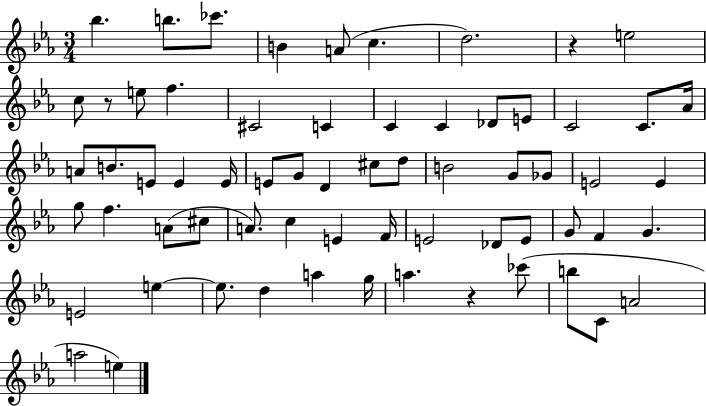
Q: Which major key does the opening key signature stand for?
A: Eb major